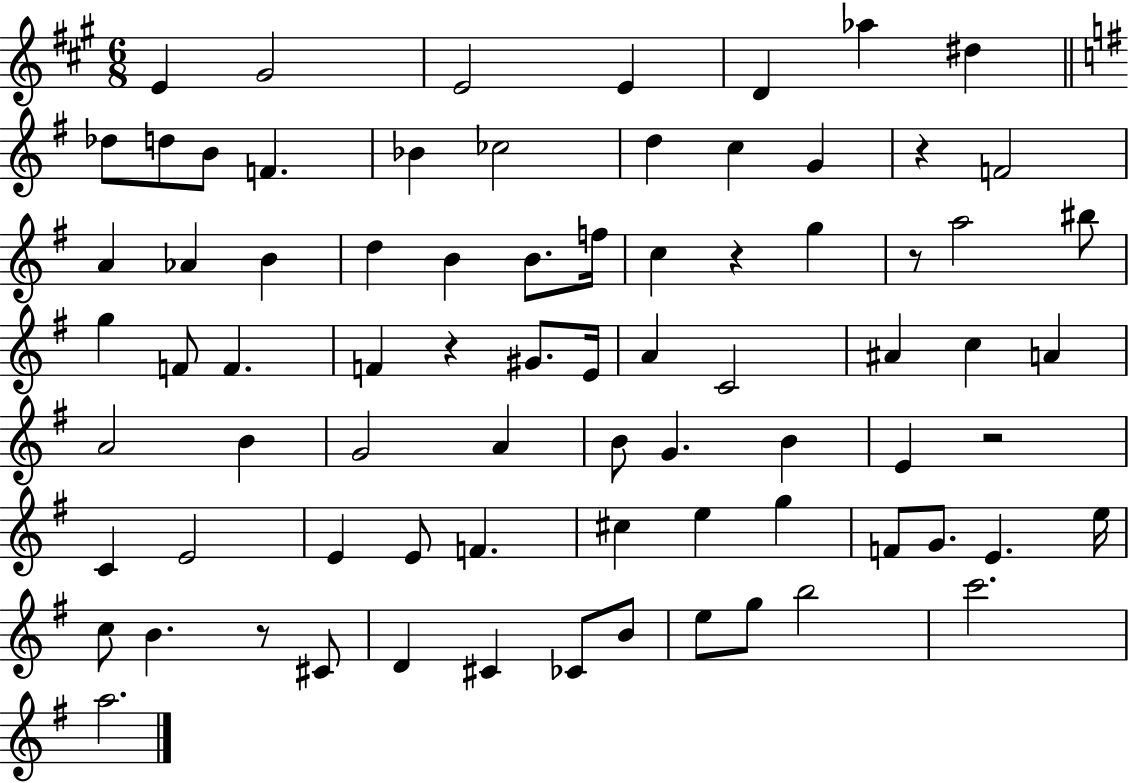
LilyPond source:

{
  \clef treble
  \numericTimeSignature
  \time 6/8
  \key a \major
  e'4 gis'2 | e'2 e'4 | d'4 aes''4 dis''4 | \bar "||" \break \key e \minor des''8 d''8 b'8 f'4. | bes'4 ces''2 | d''4 c''4 g'4 | r4 f'2 | \break a'4 aes'4 b'4 | d''4 b'4 b'8. f''16 | c''4 r4 g''4 | r8 a''2 bis''8 | \break g''4 f'8 f'4. | f'4 r4 gis'8. e'16 | a'4 c'2 | ais'4 c''4 a'4 | \break a'2 b'4 | g'2 a'4 | b'8 g'4. b'4 | e'4 r2 | \break c'4 e'2 | e'4 e'8 f'4. | cis''4 e''4 g''4 | f'8 g'8. e'4. e''16 | \break c''8 b'4. r8 cis'8 | d'4 cis'4 ces'8 b'8 | e''8 g''8 b''2 | c'''2. | \break a''2. | \bar "|."
}